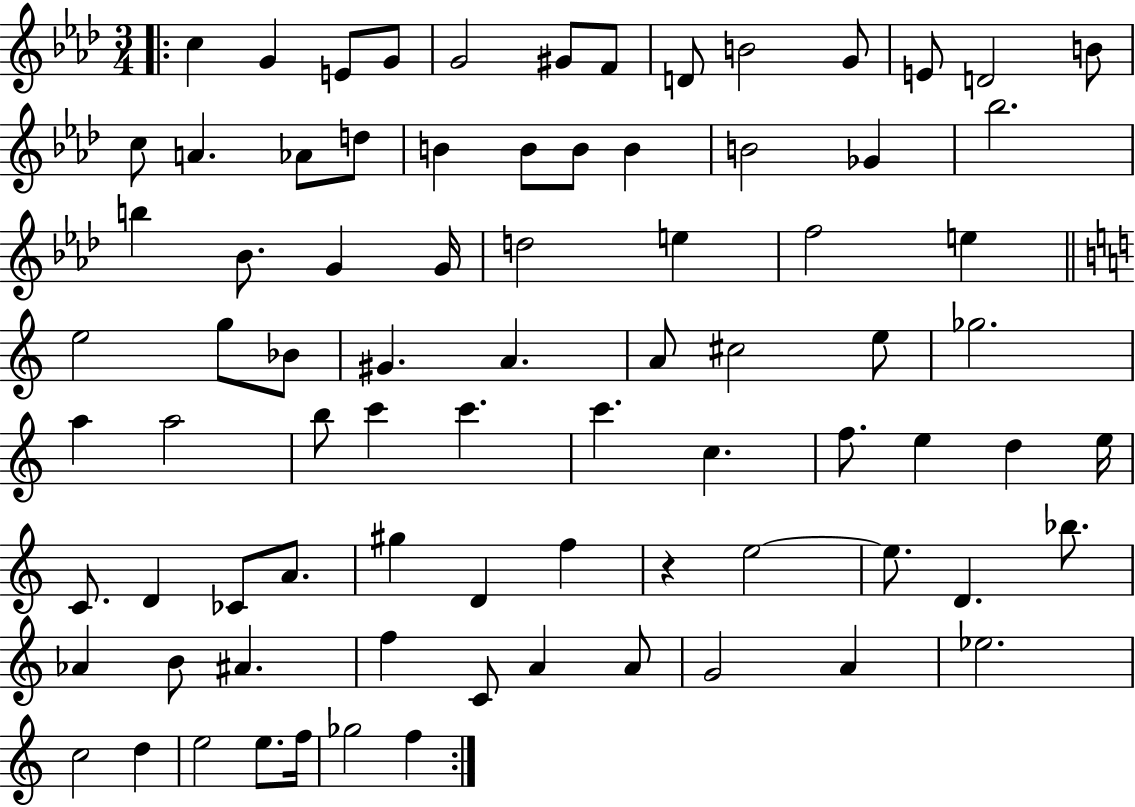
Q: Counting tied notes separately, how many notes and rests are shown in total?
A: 81